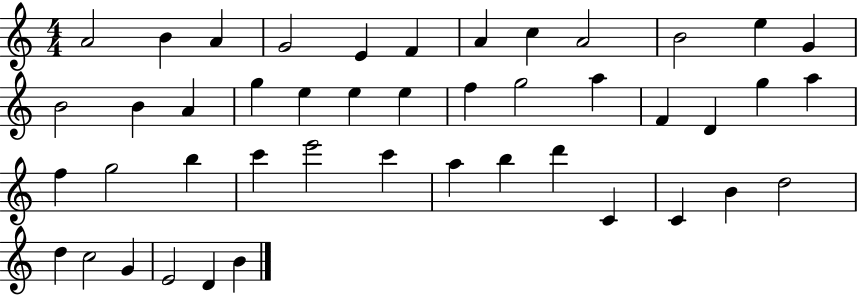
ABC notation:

X:1
T:
M:4/4
L:1/8
K:C
A4 B2 A2 | G4 E2 F2 | A2 c2 A4 | B4 e2 G2 |
B4 B2 A2 | g2 e2 e2 e2 | f2 g4 a2 | F2 D2 g2 a2 |
f2 g4 b2 | c'2 e'4 c'2 | a2 b2 d'2 C2 | C2 B2 d4 |
d2 c4 G2 | E4 D2 B2 |]